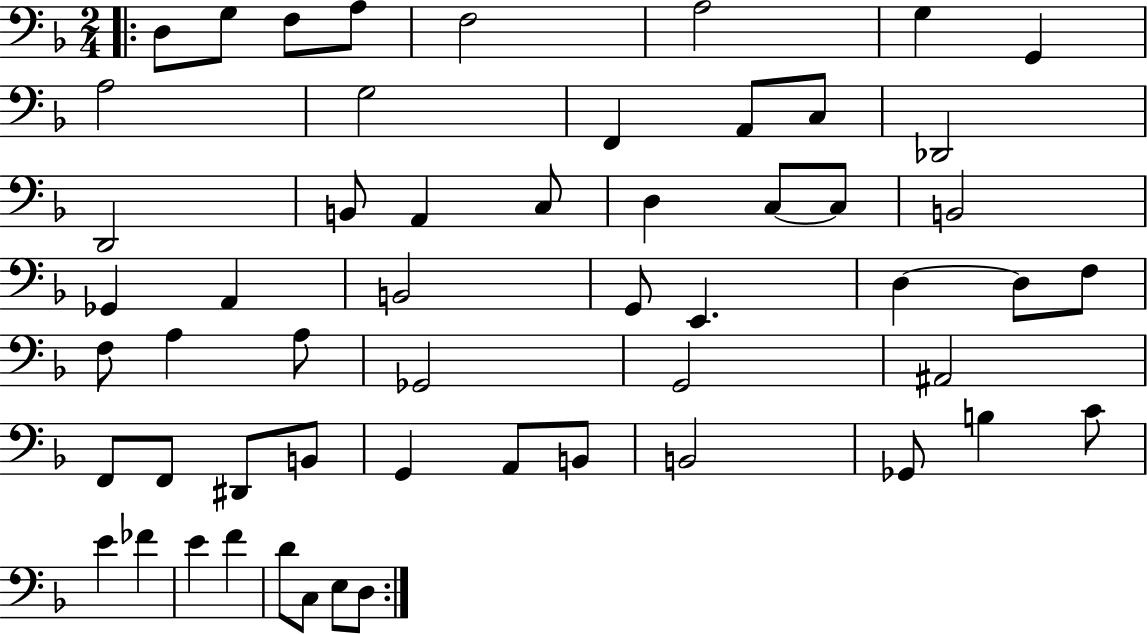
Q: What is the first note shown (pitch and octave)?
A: D3